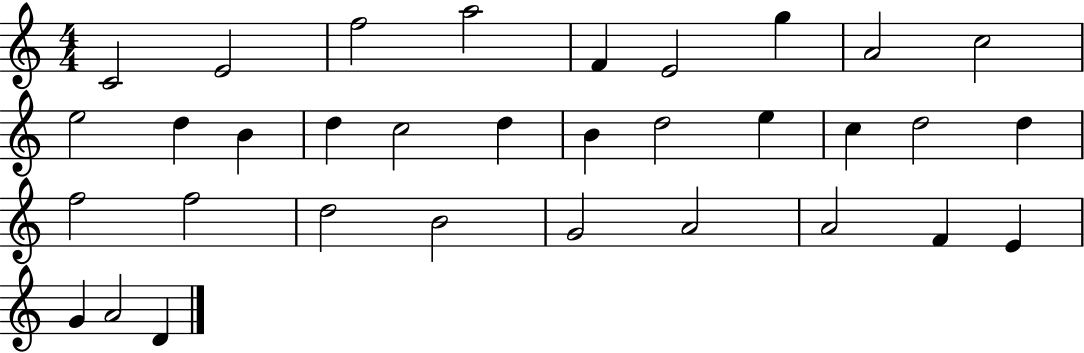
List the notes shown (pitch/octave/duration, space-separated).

C4/h E4/h F5/h A5/h F4/q E4/h G5/q A4/h C5/h E5/h D5/q B4/q D5/q C5/h D5/q B4/q D5/h E5/q C5/q D5/h D5/q F5/h F5/h D5/h B4/h G4/h A4/h A4/h F4/q E4/q G4/q A4/h D4/q